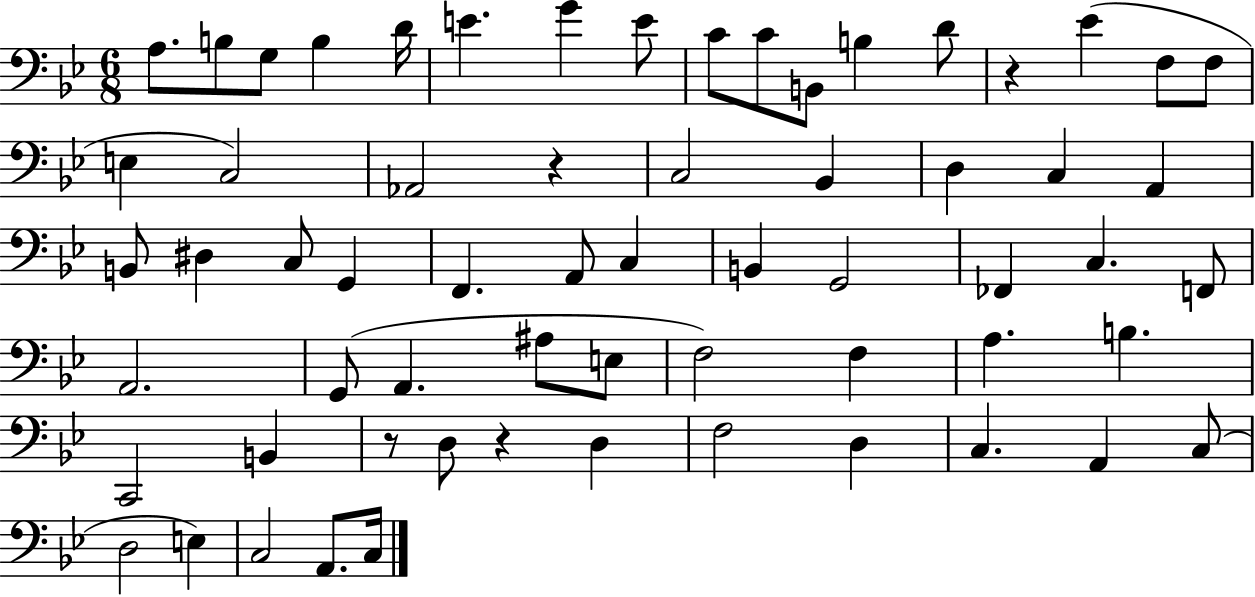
{
  \clef bass
  \numericTimeSignature
  \time 6/8
  \key bes \major
  a8. b8 g8 b4 d'16 | e'4. g'4 e'8 | c'8 c'8 b,8 b4 d'8 | r4 ees'4( f8 f8 | \break e4 c2) | aes,2 r4 | c2 bes,4 | d4 c4 a,4 | \break b,8 dis4 c8 g,4 | f,4. a,8 c4 | b,4 g,2 | fes,4 c4. f,8 | \break a,2. | g,8( a,4. ais8 e8 | f2) f4 | a4. b4. | \break c,2 b,4 | r8 d8 r4 d4 | f2 d4 | c4. a,4 c8( | \break d2 e4) | c2 a,8. c16 | \bar "|."
}